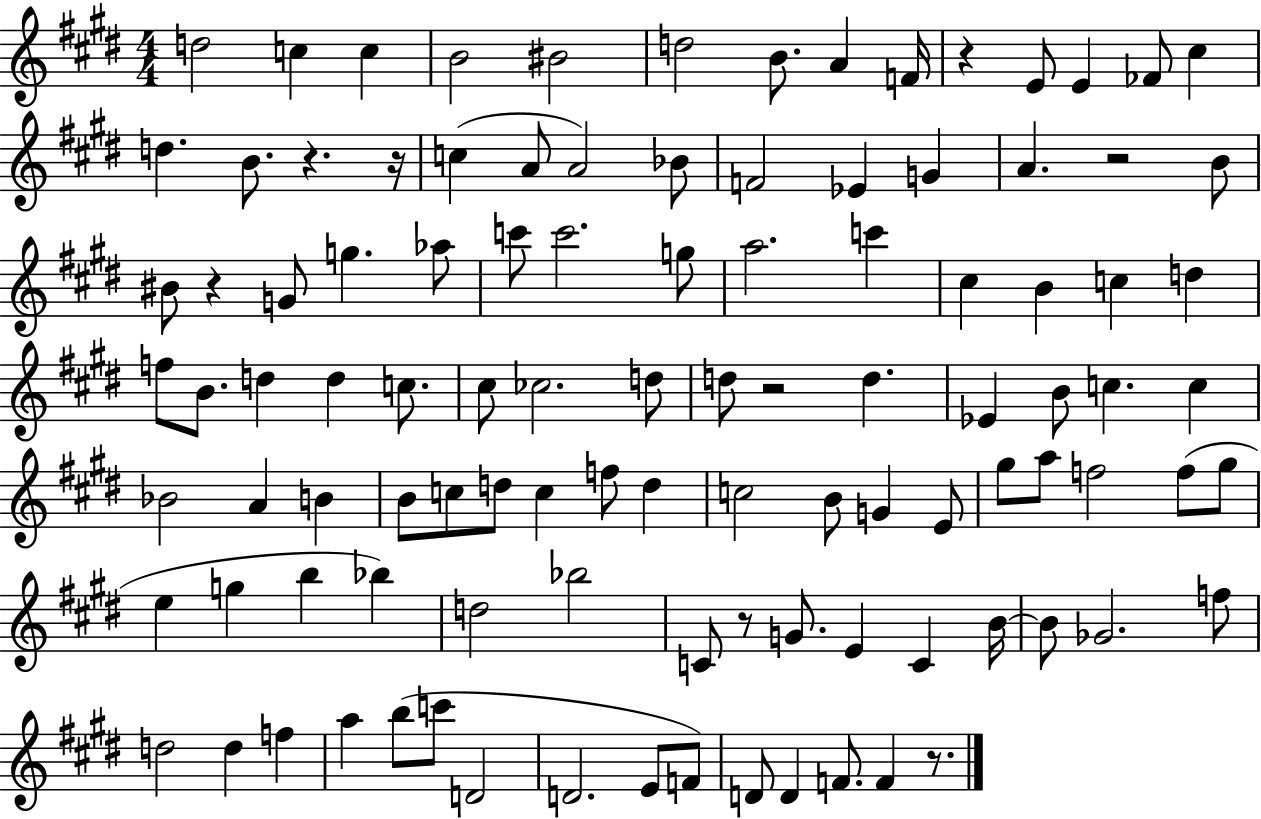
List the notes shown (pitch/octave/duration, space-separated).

D5/h C5/q C5/q B4/h B#4/h D5/h B4/e. A4/q F4/s R/q E4/e E4/q Fb4/e C#5/q D5/q. B4/e. R/q. R/s C5/q A4/e A4/h Bb4/e F4/h Eb4/q G4/q A4/q. R/h B4/e B#4/e R/q G4/e G5/q. Ab5/e C6/e C6/h. G5/e A5/h. C6/q C#5/q B4/q C5/q D5/q F5/e B4/e. D5/q D5/q C5/e. C#5/e Cb5/h. D5/e D5/e R/h D5/q. Eb4/q B4/e C5/q. C5/q Bb4/h A4/q B4/q B4/e C5/e D5/e C5/q F5/e D5/q C5/h B4/e G4/q E4/e G#5/e A5/e F5/h F5/e G#5/e E5/q G5/q B5/q Bb5/q D5/h Bb5/h C4/e R/e G4/e. E4/q C4/q B4/s B4/e Gb4/h. F5/e D5/h D5/q F5/q A5/q B5/e C6/e D4/h D4/h. E4/e F4/e D4/e D4/q F4/e. F4/q R/e.